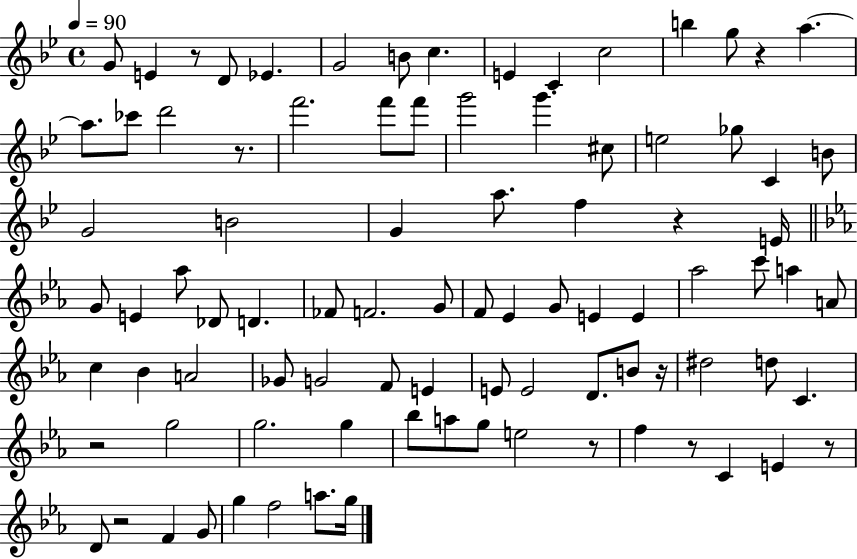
{
  \clef treble
  \time 4/4
  \defaultTimeSignature
  \key bes \major
  \tempo 4 = 90
  g'8 e'4 r8 d'8 ees'4. | g'2 b'8 c''4. | e'4 c'4 c''2 | b''4 g''8 r4 a''4.~ | \break a''8. ces'''8 d'''2 r8. | f'''2. f'''8 f'''8 | g'''2 g'''4. cis''8 | e''2 ges''8 c'4 b'8 | \break g'2 b'2 | g'4 a''8. f''4 r4 e'16 | \bar "||" \break \key ees \major g'8 e'4 aes''8 des'8 d'4. | fes'8 f'2. g'8 | f'8 ees'4 g'8 e'4 e'4 | aes''2 c'''8 a''4 a'8 | \break c''4 bes'4 a'2 | ges'8 g'2 f'8 e'4 | e'8 e'2 d'8. b'8 r16 | dis''2 d''8 c'4. | \break r2 g''2 | g''2. g''4 | bes''8 a''8 g''8 e''2 r8 | f''4 r8 c'4 e'4 r8 | \break d'8 r2 f'4 g'8 | g''4 f''2 a''8. g''16 | \bar "|."
}